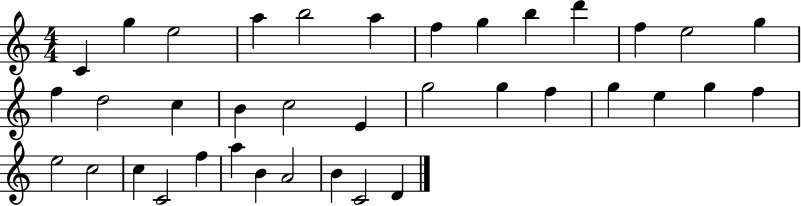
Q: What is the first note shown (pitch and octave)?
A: C4